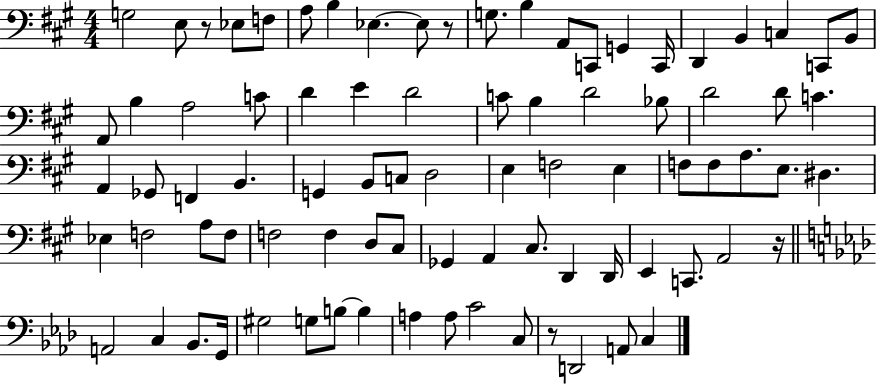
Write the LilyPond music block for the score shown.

{
  \clef bass
  \numericTimeSignature
  \time 4/4
  \key a \major
  g2 e8 r8 ees8 f8 | a8 b4 ees4.~ ees8 r8 | g8. b4 a,8 c,8 g,4 c,16 | d,4 b,4 c4 c,8 b,8 | \break a,8 b4 a2 c'8 | d'4 e'4 d'2 | c'8 b4 d'2 bes8 | d'2 d'8 c'4. | \break a,4 ges,8 f,4 b,4. | g,4 b,8 c8 d2 | e4 f2 e4 | f8 f8 a8. e8. dis4. | \break ees4 f2 a8 f8 | f2 f4 d8 cis8 | ges,4 a,4 cis8. d,4 d,16 | e,4 c,8. a,2 r16 | \break \bar "||" \break \key f \minor a,2 c4 bes,8. g,16 | gis2 g8 b8~ b4 | a4 a8 c'2 c8 | r8 d,2 a,8 c4 | \break \bar "|."
}